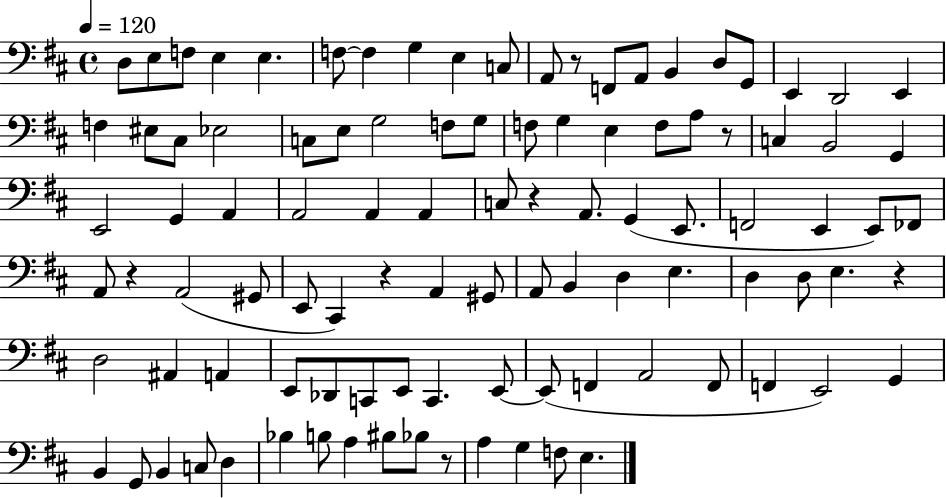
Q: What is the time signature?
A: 4/4